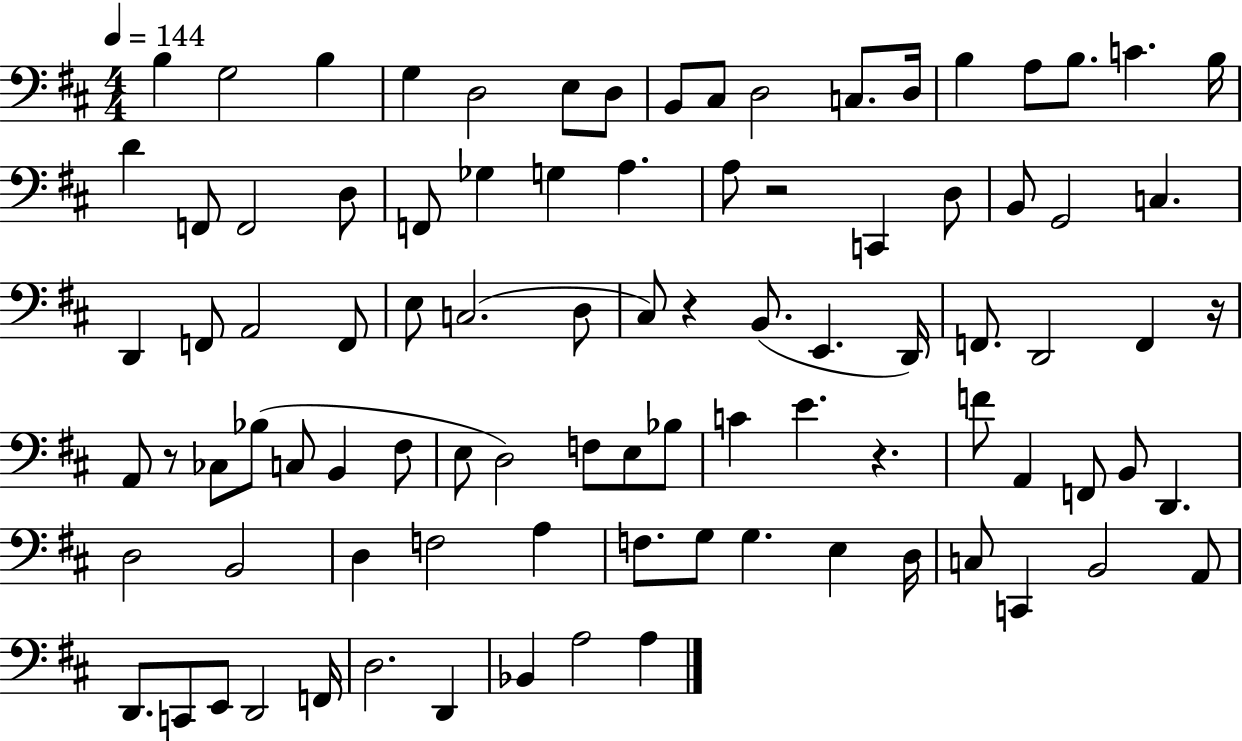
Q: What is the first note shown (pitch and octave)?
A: B3